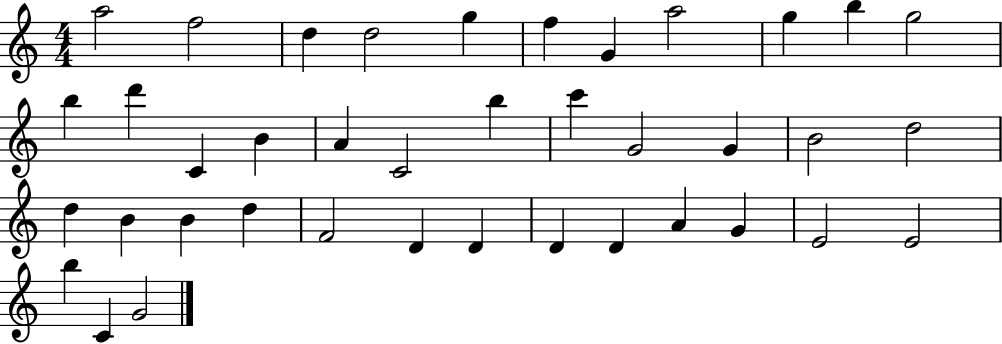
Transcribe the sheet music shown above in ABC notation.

X:1
T:
M:4/4
L:1/8
K:C
a4 f4 | d2 d4 g2 | f2 G2 a4 | g2 b2 g4 |
b2 d'2 C2 B2 | A2 C4 b2 | c'2 G4 G2 | B4 d4 |
d2 B2 B2 d2 | F4 D2 D2 | D2 D2 A2 G2 | E4 E4 |
b2 C2 G4 |]